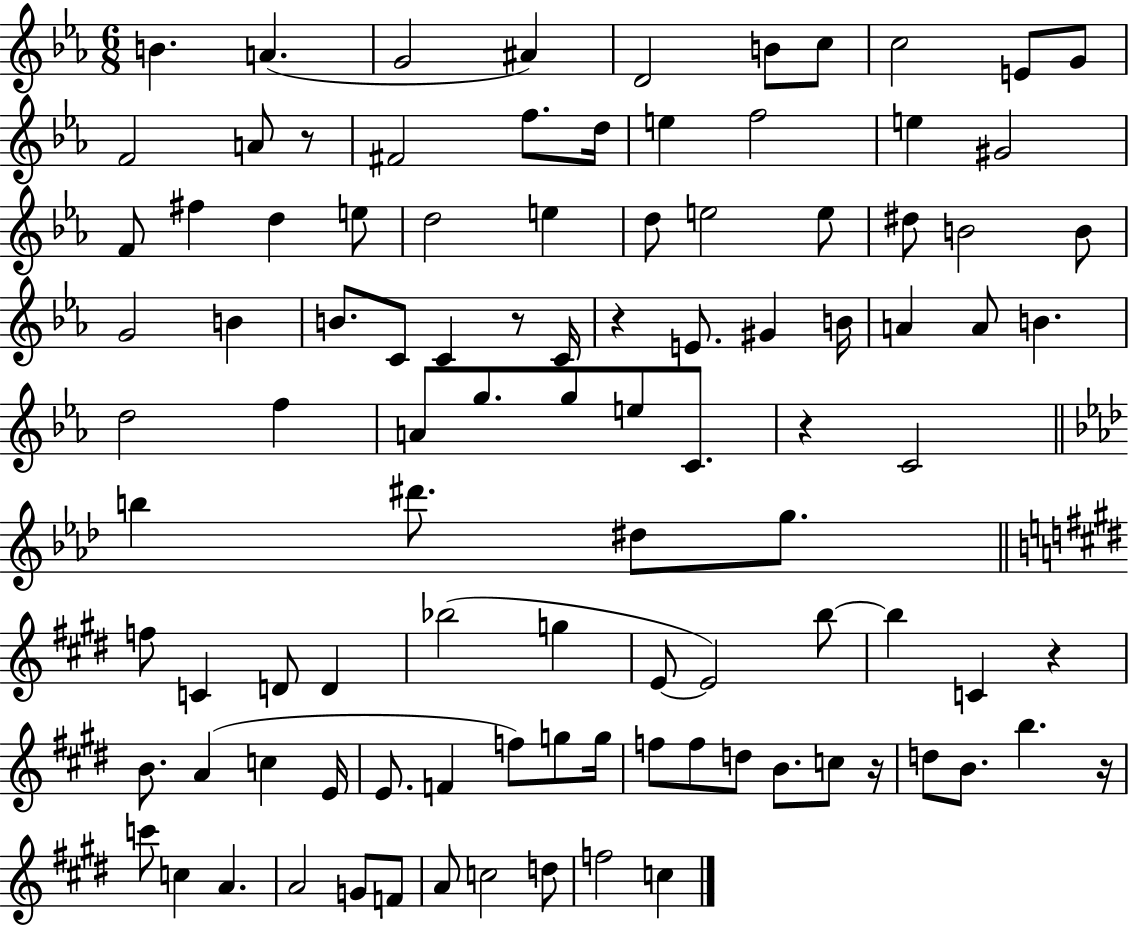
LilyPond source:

{
  \clef treble
  \numericTimeSignature
  \time 6/8
  \key ees \major
  b'4. a'4.( | g'2 ais'4) | d'2 b'8 c''8 | c''2 e'8 g'8 | \break f'2 a'8 r8 | fis'2 f''8. d''16 | e''4 f''2 | e''4 gis'2 | \break f'8 fis''4 d''4 e''8 | d''2 e''4 | d''8 e''2 e''8 | dis''8 b'2 b'8 | \break g'2 b'4 | b'8. c'8 c'4 r8 c'16 | r4 e'8. gis'4 b'16 | a'4 a'8 b'4. | \break d''2 f''4 | a'8 g''8. g''8 e''8 c'8. | r4 c'2 | \bar "||" \break \key aes \major b''4 dis'''8. dis''8 g''8. | \bar "||" \break \key e \major f''8 c'4 d'8 d'4 | bes''2( g''4 | e'8~ e'2) b''8~ | b''4 c'4 r4 | \break b'8. a'4( c''4 e'16 | e'8. f'4 f''8) g''8 g''16 | f''8 f''8 d''8 b'8. c''8 r16 | d''8 b'8. b''4. r16 | \break c'''8 c''4 a'4. | a'2 g'8 f'8 | a'8 c''2 d''8 | f''2 c''4 | \break \bar "|."
}